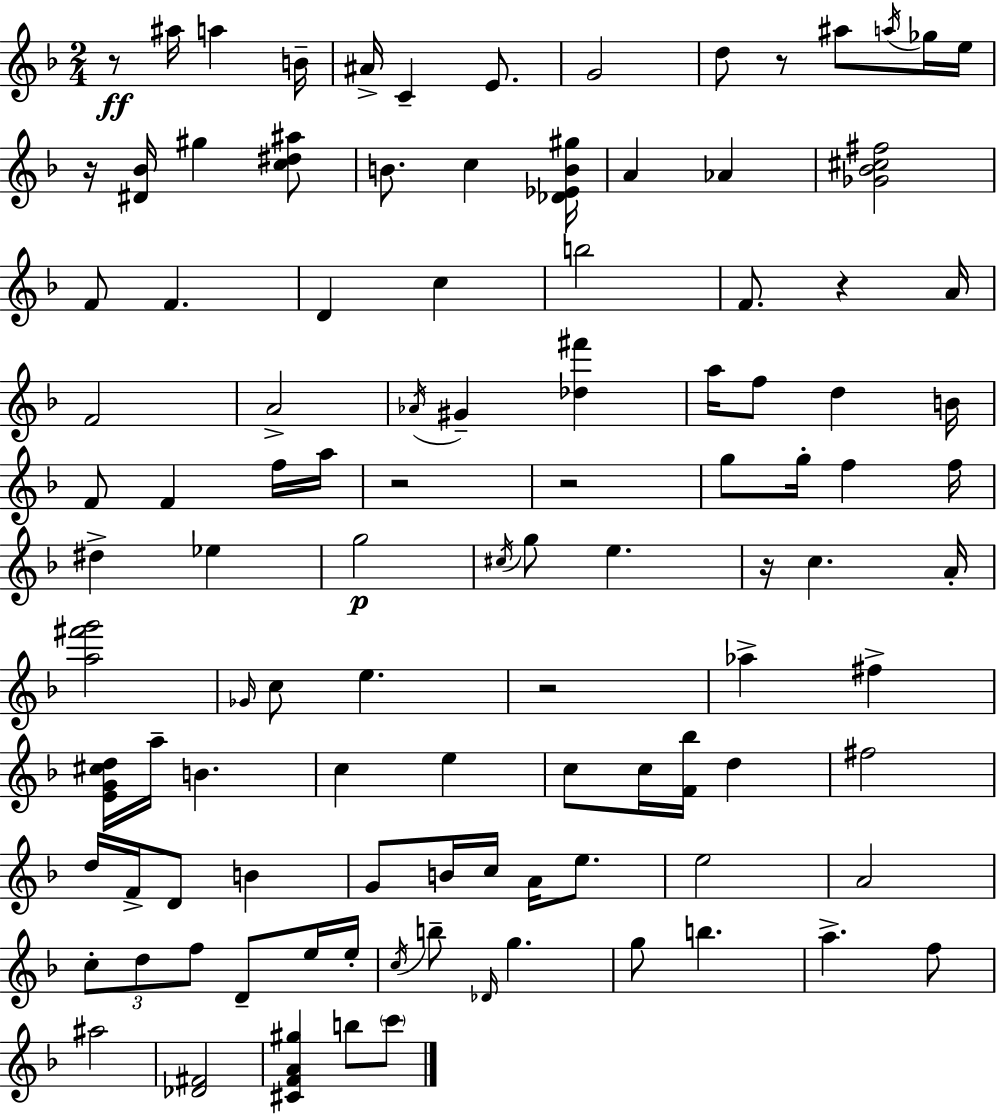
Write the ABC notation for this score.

X:1
T:
M:2/4
L:1/8
K:F
!ff!z ^a/2 =a2 !tenuto!=B/2 | !accent!^A/2 !tenuto!C2 E3/2 | G4 | d z ^a {/=a/2} _g/2 e/2 |
z/2 [^DB]/2 ^g2 [c^d^a] | =B3/2 c2 [_D_E=B^g]/2 | A2 _A2 | [_GB^c^f]4 |
F F3 | D2 c2 | =b4 | F3/2 z2 A/2 |
F4 | !accent!A4 | {/_A/2} !tenuto!^G2 [_d^f']2 | a/2 f d2 =B/2 |
F F2 f/2 a/2 | z4 | z4 | g .g/2 f2 f/2 |
!accent!^d2 _e2 | !p!g4 | {/^c/2} g e3 | z/2 c3 .A/2 |
[a^f'g']4 | {_G/2} c e3 | z4 | !accent!_a2 !accent!^f2 |
[EG^cd]/2 !tenuto!a/2 =B3 | c2 e2 | c c/2 [Fb]/2 d2 | ^f4 |
d/2 !accent!F/2 D =B2 | G =B/2 c/2 A/2 e3/2 | e4 | A4 |
(3.c d f !tenuto!D e/2 .e/2 | {/c/2} !tenuto!=b {_D/2} g3 | g =b3 | !accent!a3 f |
^a4 | [_D^F]4 | [^CFA^g]2 =b =c' |]